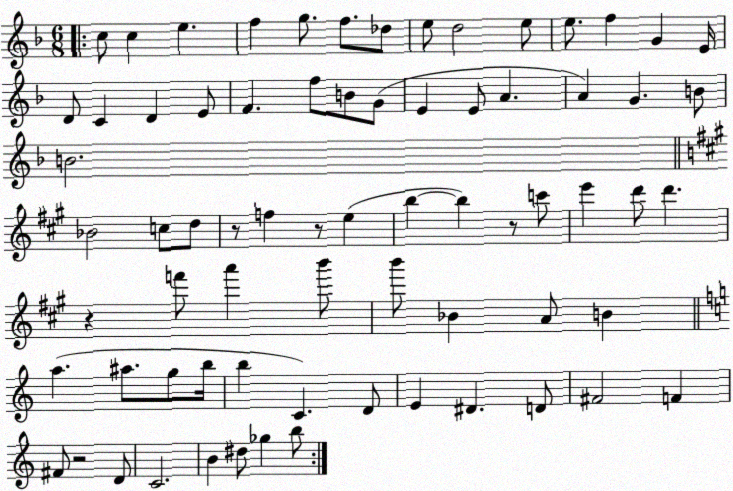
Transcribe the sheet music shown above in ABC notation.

X:1
T:
M:6/8
L:1/8
K:F
|: c c2 e3 | f2 g3/2 f3/2 _d | e d4 e | e3/2 f2 G2 E/2 |
D C2 D2 E | F3 f =B (G | E2 E A3 | A2) G3 =B |
=B6 ||
K:A
_B4 =c d | z =f2 z (e2 | b2- b2) z =c' | e'2 d' d'3 |
z2 =f' a'2 b' | b' _B2 A =B2 ||
K:Am
(a3 ^a3/2 g b/2 | b2 C3) D | E2 ^D3 =D | ^F4 =F2 |
^F z4 D | C6 | B2 ^d _g2 b :|